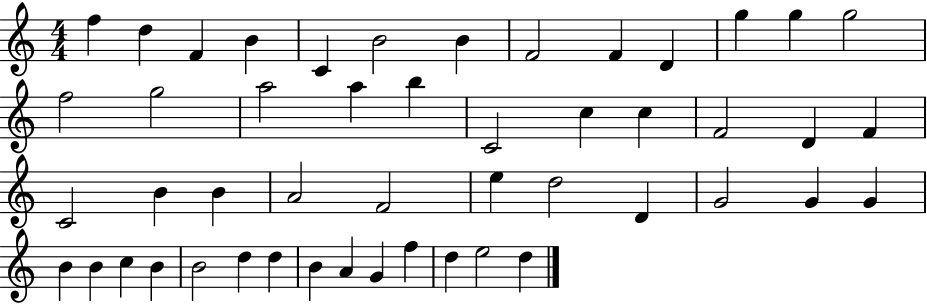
{
  \clef treble
  \numericTimeSignature
  \time 4/4
  \key c \major
  f''4 d''4 f'4 b'4 | c'4 b'2 b'4 | f'2 f'4 d'4 | g''4 g''4 g''2 | \break f''2 g''2 | a''2 a''4 b''4 | c'2 c''4 c''4 | f'2 d'4 f'4 | \break c'2 b'4 b'4 | a'2 f'2 | e''4 d''2 d'4 | g'2 g'4 g'4 | \break b'4 b'4 c''4 b'4 | b'2 d''4 d''4 | b'4 a'4 g'4 f''4 | d''4 e''2 d''4 | \break \bar "|."
}